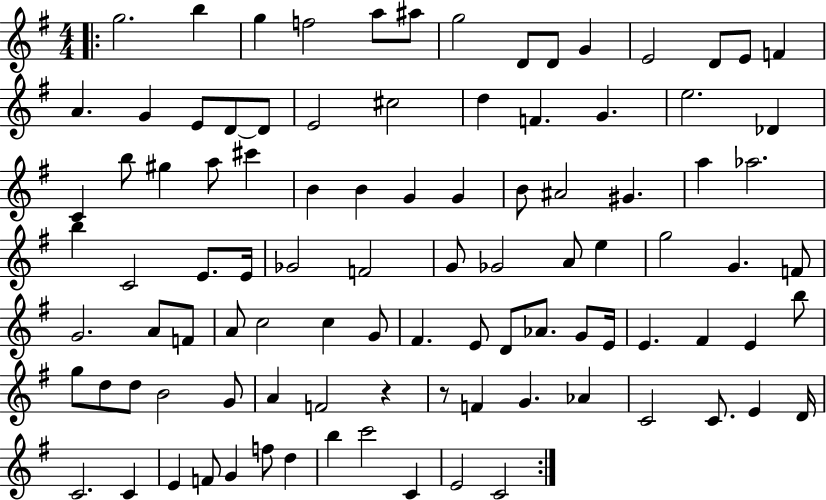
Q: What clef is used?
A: treble